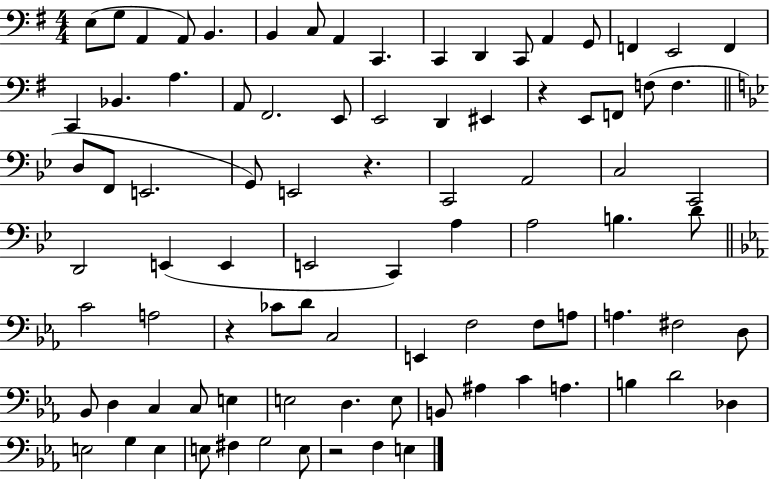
X:1
T:
M:4/4
L:1/8
K:G clef=bass
(E, G, A,,2 A,,) B,,3 | B,,2 C, A,,2 C,,3 | C,,2 D,,2 C,, A,,2 G,, | =F,,2 E,,4 =F,,2 |
C,,2 _B,,3 A,3 | A,, F,,6 E,, | E,,4 D,,2 ^E,,2 | z2 E,, =F,, (=F, =F,3 ||
K:Bb clef=bass
D, F,, =E,,6 | G,,) =E,,4 z3 | C,,4 A,,4 | C,4 C,,4 |
D,,4 (=E,,2 =E,,2 | =E,,4 C,,2) A,2 | A,4 =B,3 D ||
K:Cm clef=bass
C4 =A,4 | z2 _C D =C,4 | =E,,2 F,4 F, =A, | =A,3 ^F,4 D, |
B,, D,2 C,2 C, =E,2 | =E,4 D,3 =E, | =B,, ^A,2 C2 =A,3 | =B,2 D4 _D,2 |
=E,4 G,2 =E,2 | =E, ^F,2 G,4 =E, | z4 F,2 =E,2 |]